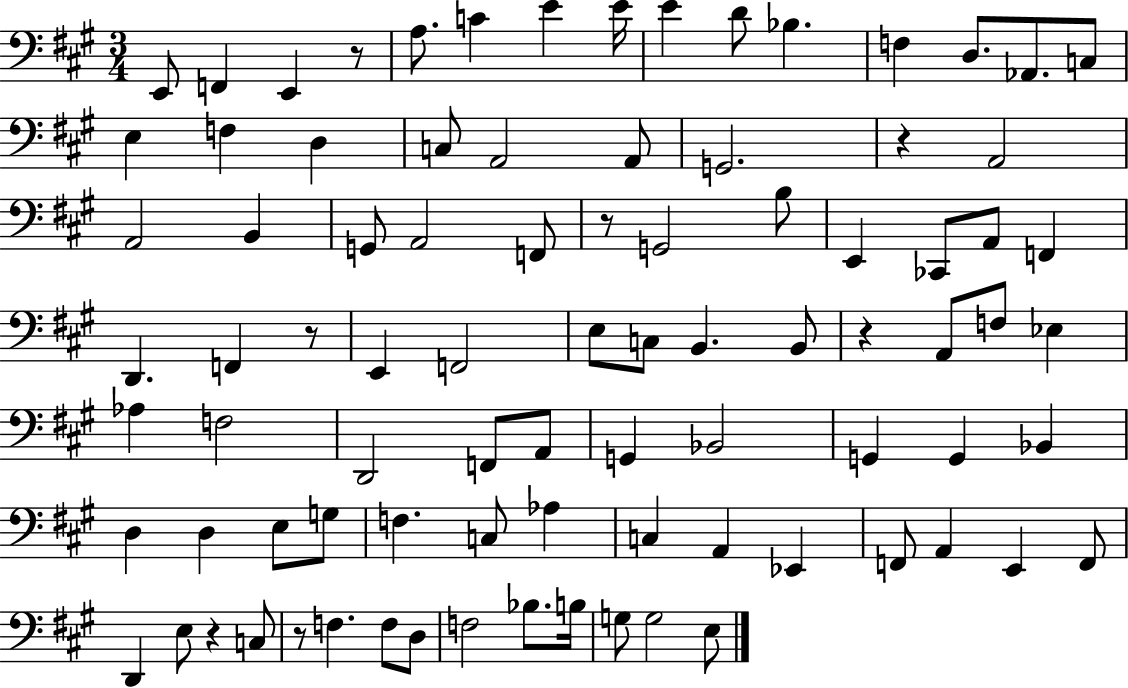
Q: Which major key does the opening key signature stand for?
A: A major